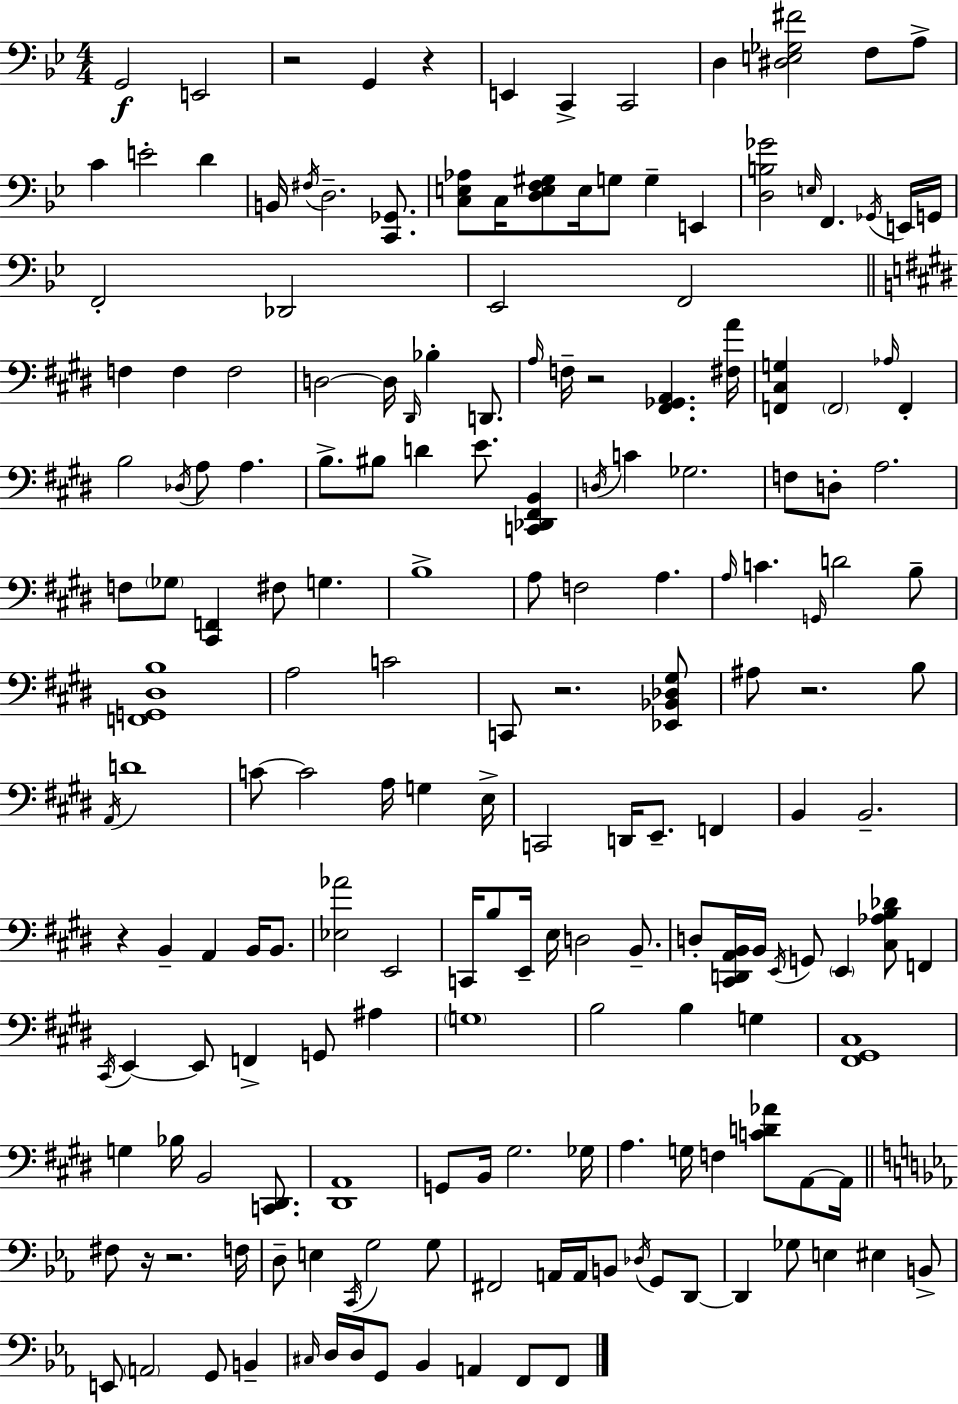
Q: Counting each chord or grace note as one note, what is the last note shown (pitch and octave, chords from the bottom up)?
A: F2